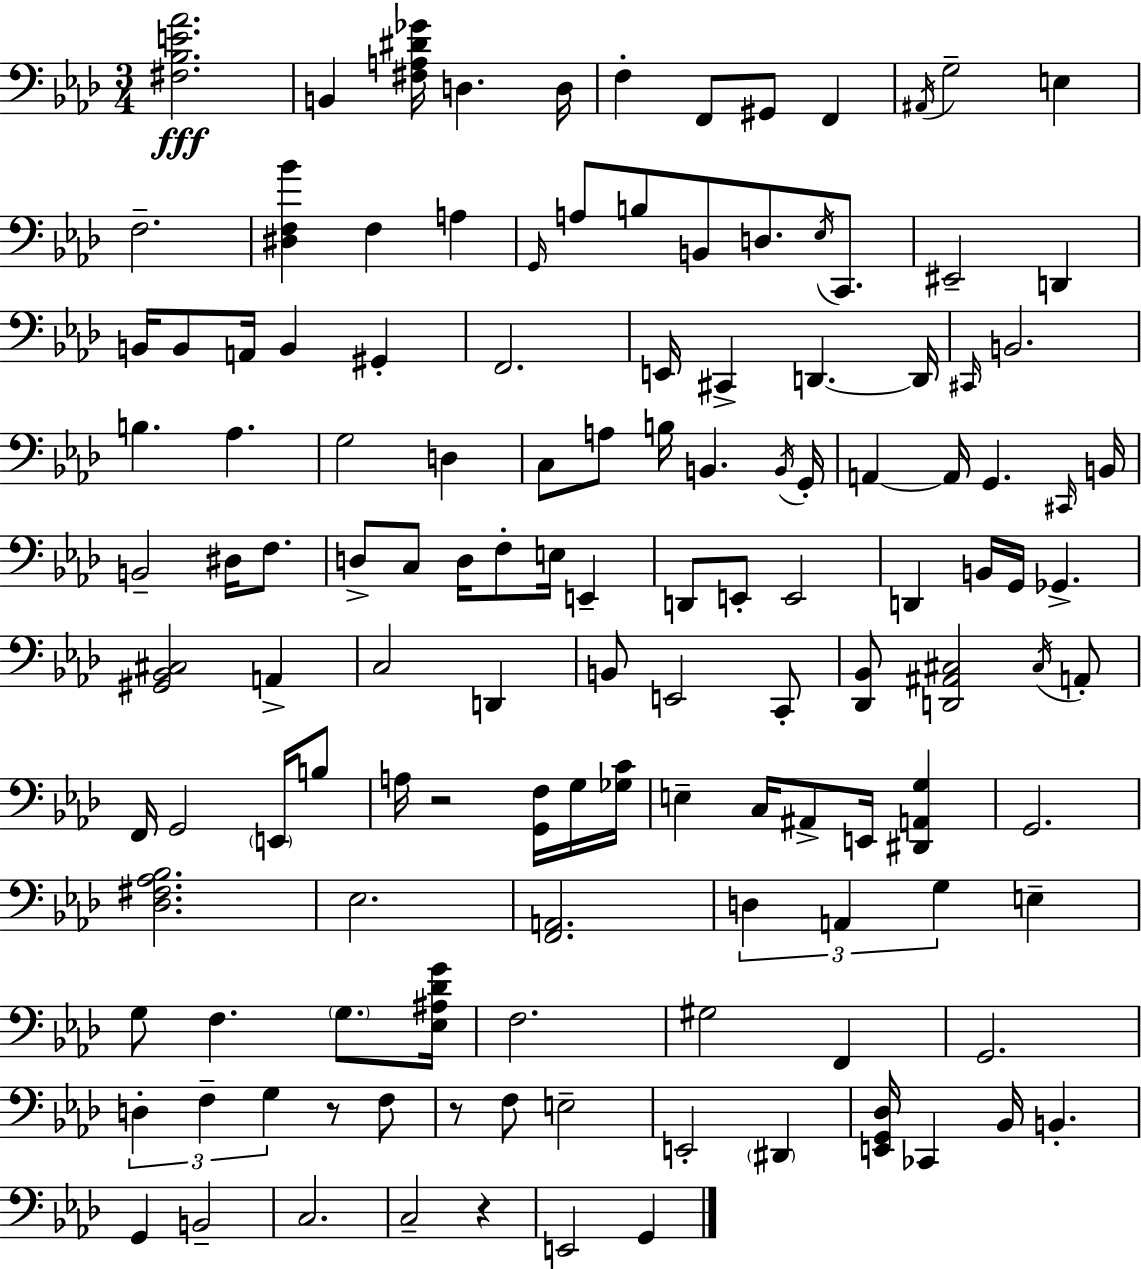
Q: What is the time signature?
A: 3/4